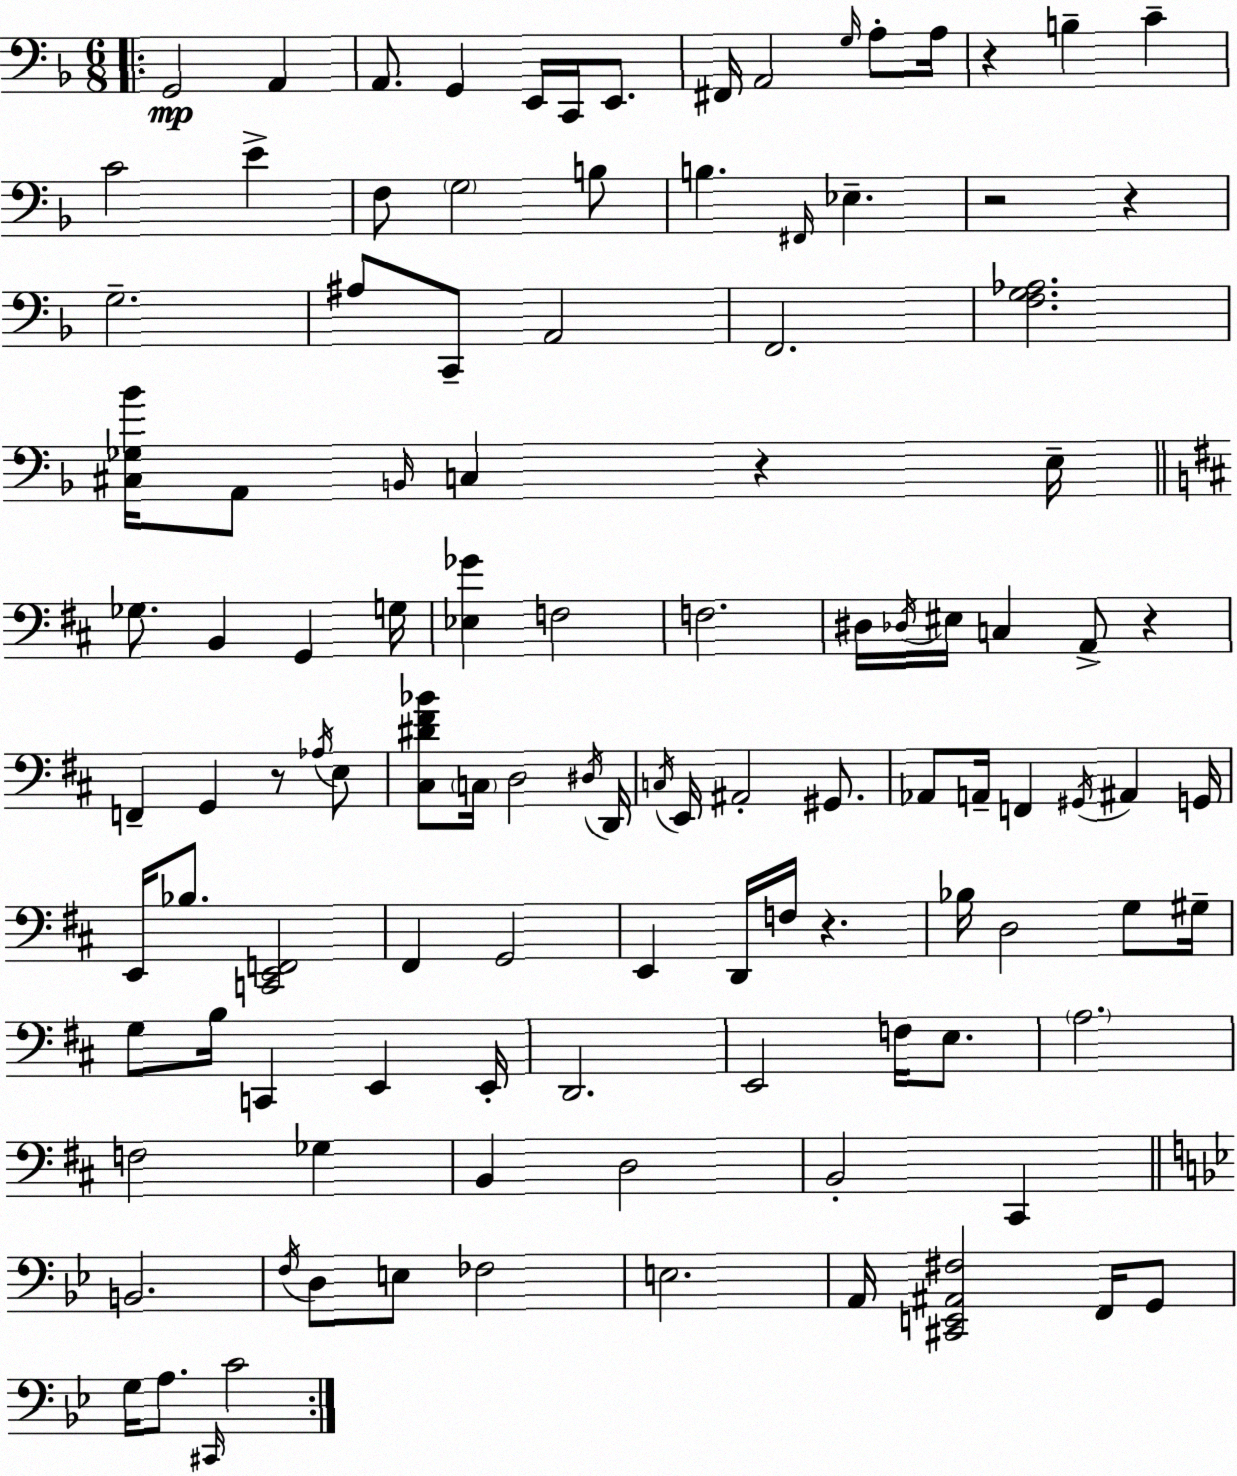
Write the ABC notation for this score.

X:1
T:
M:6/8
L:1/8
K:F clef=bass
|: !mp!G,,4 A,,2 | A,,3/2 G,,2 E,,/2 C,,/2 E,,3/2 | ^F,,/2 A,,4 {G,/2} .A, A,/2 | z2 !tenuto!=B,2 !tenuto!C2 |
C4 !accent!E2 | F, G,4 =B, | =B,3 {^F,,/2} !tenuto!_E,3 | z4 z2 |
!tenuto!G,6 | ^A, !tenuto!C,, =A,,4 | F,,6 | [F,G,_A,]6 |
[^C,_G,B]/2 A,, {=B,,/2} =C,2 z2 !tenuto!E,/2 ||
K:D clef=bass
_G,3/2 B,,2 =G,,2 =G,/2 | [_E,_G]2 =F,4 | =F,6 | ^D,/2 {/_D,/2} ^E,/2 =C,2 !accent!A,, z2 |
!tenuto!=F,,2 G,,2 z {/_A,/2} E, | [C,^DF_B] =C,/2 =D,4 {/^D,/2} =D,,/2 | {/=C,/2} E,,/2 .^A,,4 ^G,,3/2 | _A,, !tenuto!=A,,/2 =F,,2 {/^G,,/2} ^A,,2 =G,,/2 |
E,,/2 _B,3/2 [=C,,E,,=F,,]4 | F,,2 G,,4 | E,,2 D,,/2 =F,/2 z3 | _B,/2 D,4 G, !tenuto!^G,/2 |
G, B,/2 =C,,2 E,,2 .E,,/2 | D,,6 | E,,4 =F,/2 E,3/2 | A,6 |
=F,4 _G,2 | B,,2 D,4 | .B,,4 C,,2 ||
K:Bb clef=bass
=B,,6 | {/F,/2} D, =E, _F,4 | =E,6 | A,,/2 [^C,,=E,,^A,,^F,]4 =F,,/2 G,, |
G,/2 A,3/2 {^C,,/2} =C4 :|